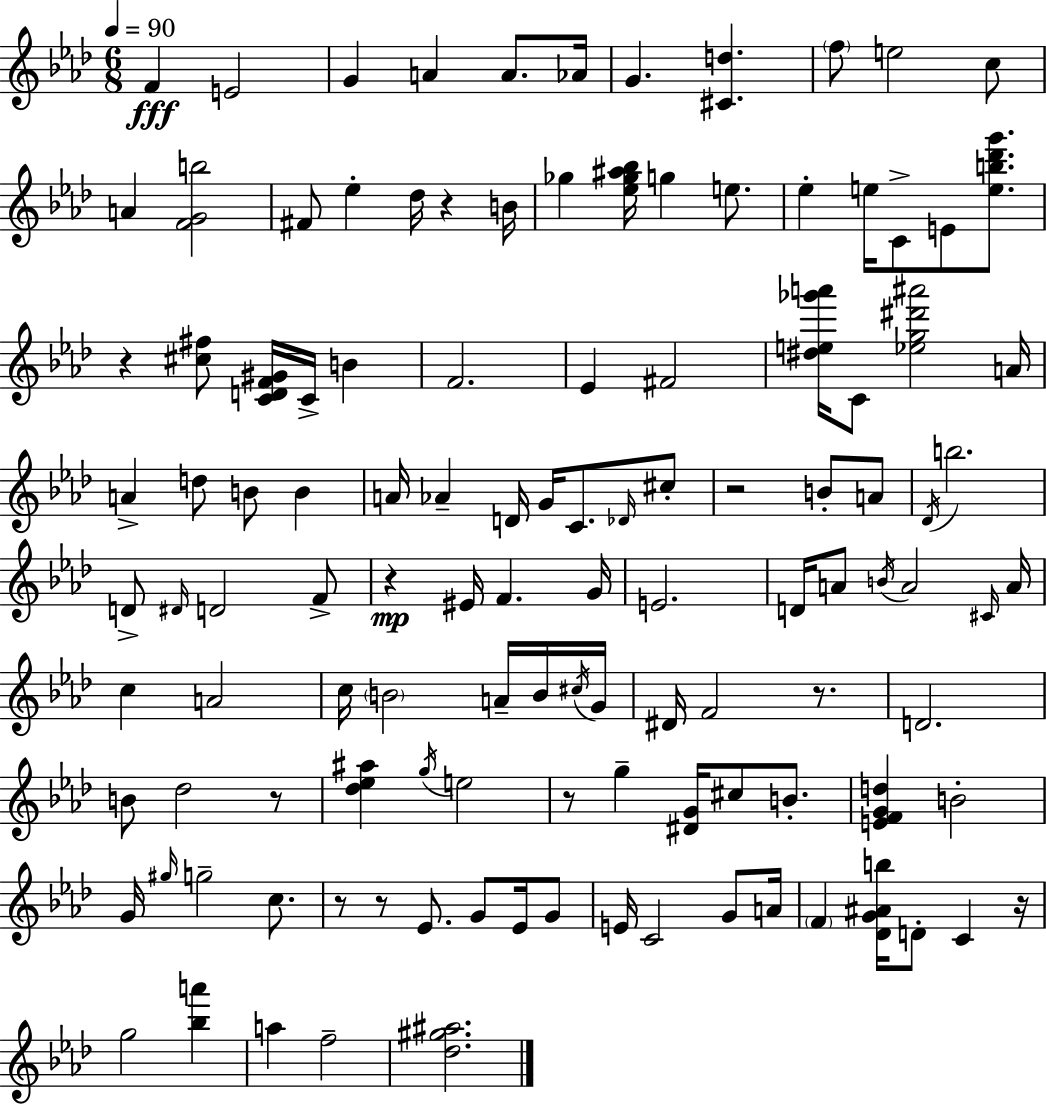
X:1
T:
M:6/8
L:1/8
Q:1/4=90
K:Fm
!fff!F2 =E4 | G2 =A2 =A3/2 _A/2 | G3 [^C=d]3 | f =e4 c |
=A2 [FG=b]4 | ^F .e2 d/2 z2 =B/2 | _g2 [e_g^ab]/2 =g2 =e3/2 | .e2 =e/2 !accent!C =E [=e=bd'g']3/2 |
z2 [^c^f] [=C=D=F^G]/2 !accent!=C/2 =B2 | F6 | E2 ^F4 | [^d=e_g'=a']/2 C [_e=g^d'^a']4 =A/2 |
!accent!=A2 =d =B =B2 | =A/2 !tenuto!_A2 =D/2 G/2 C3/2 {_D/2} .^c | z4 .=B =A | {/D/2} =b6 |
!accent!=D {^D/2} =D4 !accent!F | !mp!z2 ^E/2 F3 G/2 | =E6 | =D/2 =A {/=B/2} =A4 {^C/2} =A/2 |
c2 =A4 | c/2 =B4 !tenuto!=A/2 =B/2 {/^c/2} G/2 | ^D/2 F4 z3/2 | =D6 |
=B d4 z | [de^a]2 {/g/2} =e4 | z !tenuto!g2 [^DG]/2 ^c .=B3/2 | [=EFG=d]2 .=B4 |
G/2 {^g/2} !tenuto!=g4 c3/2 | z z E3/2 G E/2 G | =E/2 C4 G =A/2 | F2 [DG^A=b]/2 .=D C2 z/2 |
g4 [b=a']2 | =a2 !tenuto!f4 | [d^g^a]6 |]